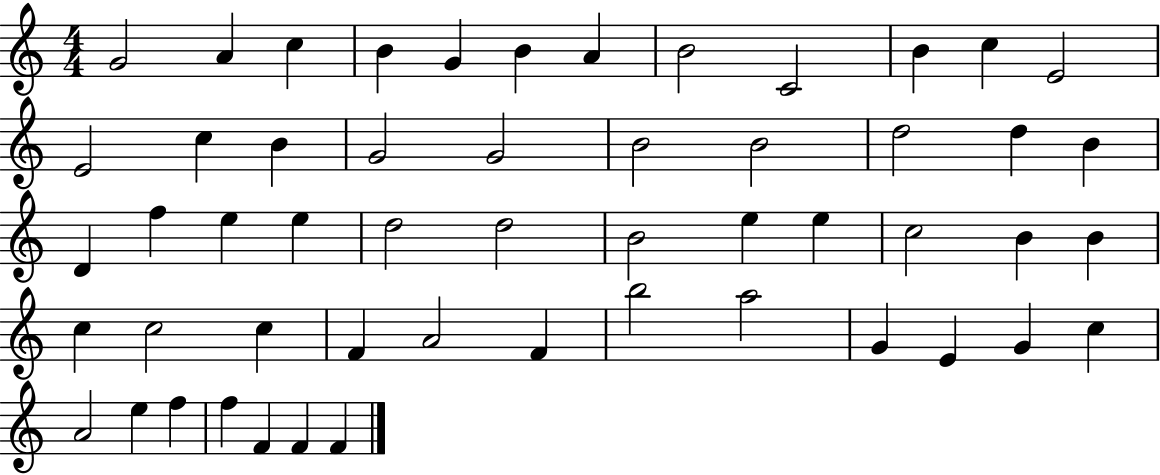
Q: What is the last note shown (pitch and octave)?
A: F4